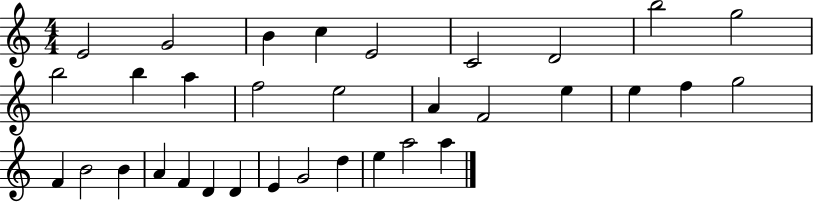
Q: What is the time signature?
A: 4/4